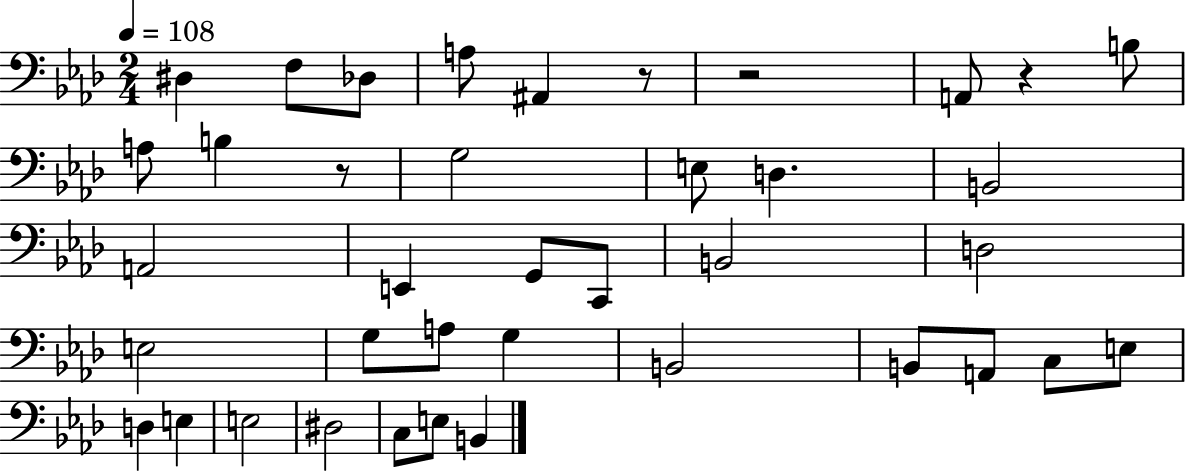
{
  \clef bass
  \numericTimeSignature
  \time 2/4
  \key aes \major
  \tempo 4 = 108
  dis4 f8 des8 | a8 ais,4 r8 | r2 | a,8 r4 b8 | \break a8 b4 r8 | g2 | e8 d4. | b,2 | \break a,2 | e,4 g,8 c,8 | b,2 | d2 | \break e2 | g8 a8 g4 | b,2 | b,8 a,8 c8 e8 | \break d4 e4 | e2 | dis2 | c8 e8 b,4 | \break \bar "|."
}